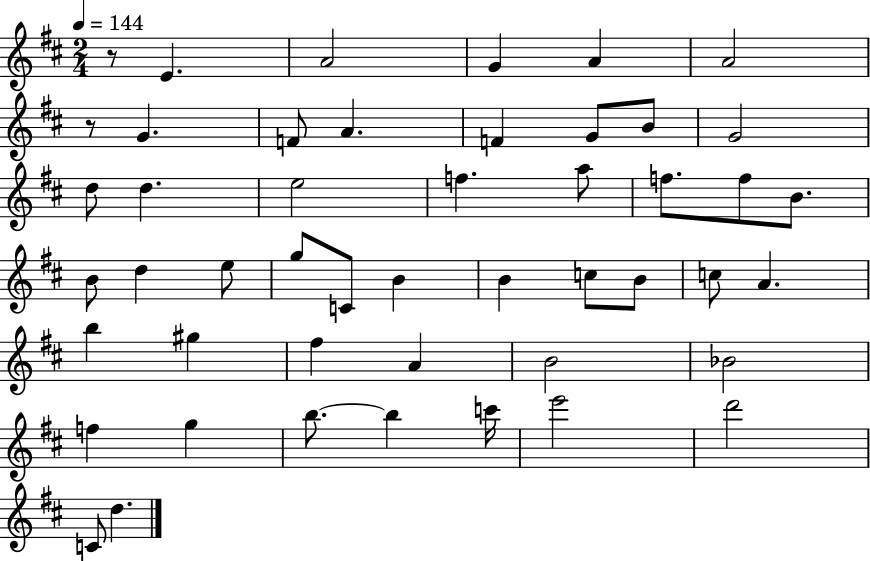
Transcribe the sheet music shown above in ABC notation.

X:1
T:
M:2/4
L:1/8
Q:1/4=144
K:D
z E3 | A4 | G2 A2 | A4 |
z G3 | =F A3 | =F2 G B | G4 |
d d3 | e4 | =f3 a | =f3/2 =f B3/2 |
B d2 e | g =C B2 | B2 =c B | =c A3 |
b2 ^g2 | f2 A2 | B4 | _B4 |
=f2 g2 | b3/2- b2 =c'/2 | e'4 | d'4 |
=C d3 |]